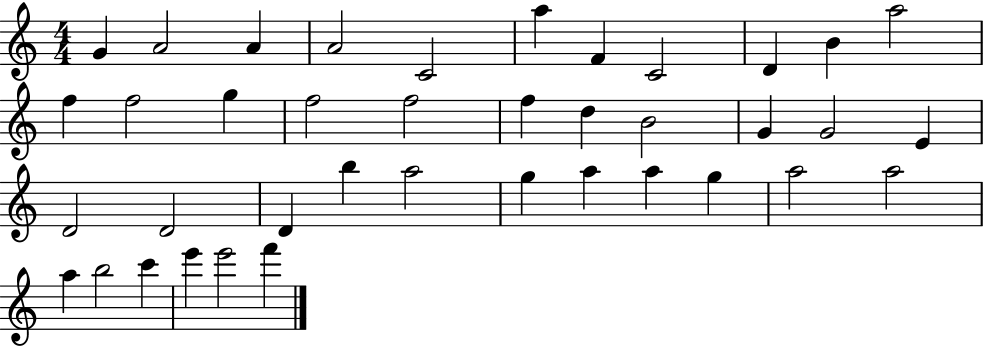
{
  \clef treble
  \numericTimeSignature
  \time 4/4
  \key c \major
  g'4 a'2 a'4 | a'2 c'2 | a''4 f'4 c'2 | d'4 b'4 a''2 | \break f''4 f''2 g''4 | f''2 f''2 | f''4 d''4 b'2 | g'4 g'2 e'4 | \break d'2 d'2 | d'4 b''4 a''2 | g''4 a''4 a''4 g''4 | a''2 a''2 | \break a''4 b''2 c'''4 | e'''4 e'''2 f'''4 | \bar "|."
}